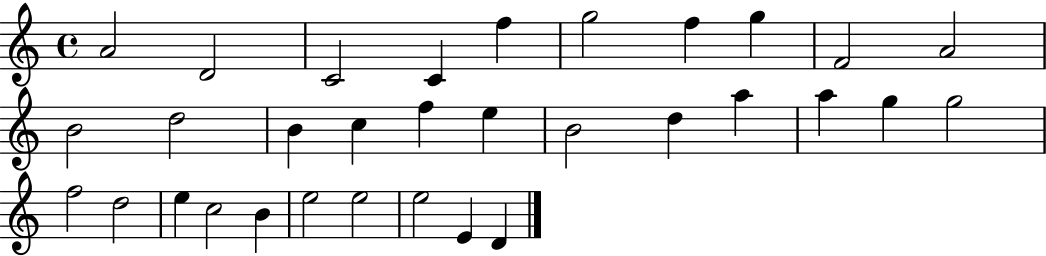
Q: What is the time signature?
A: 4/4